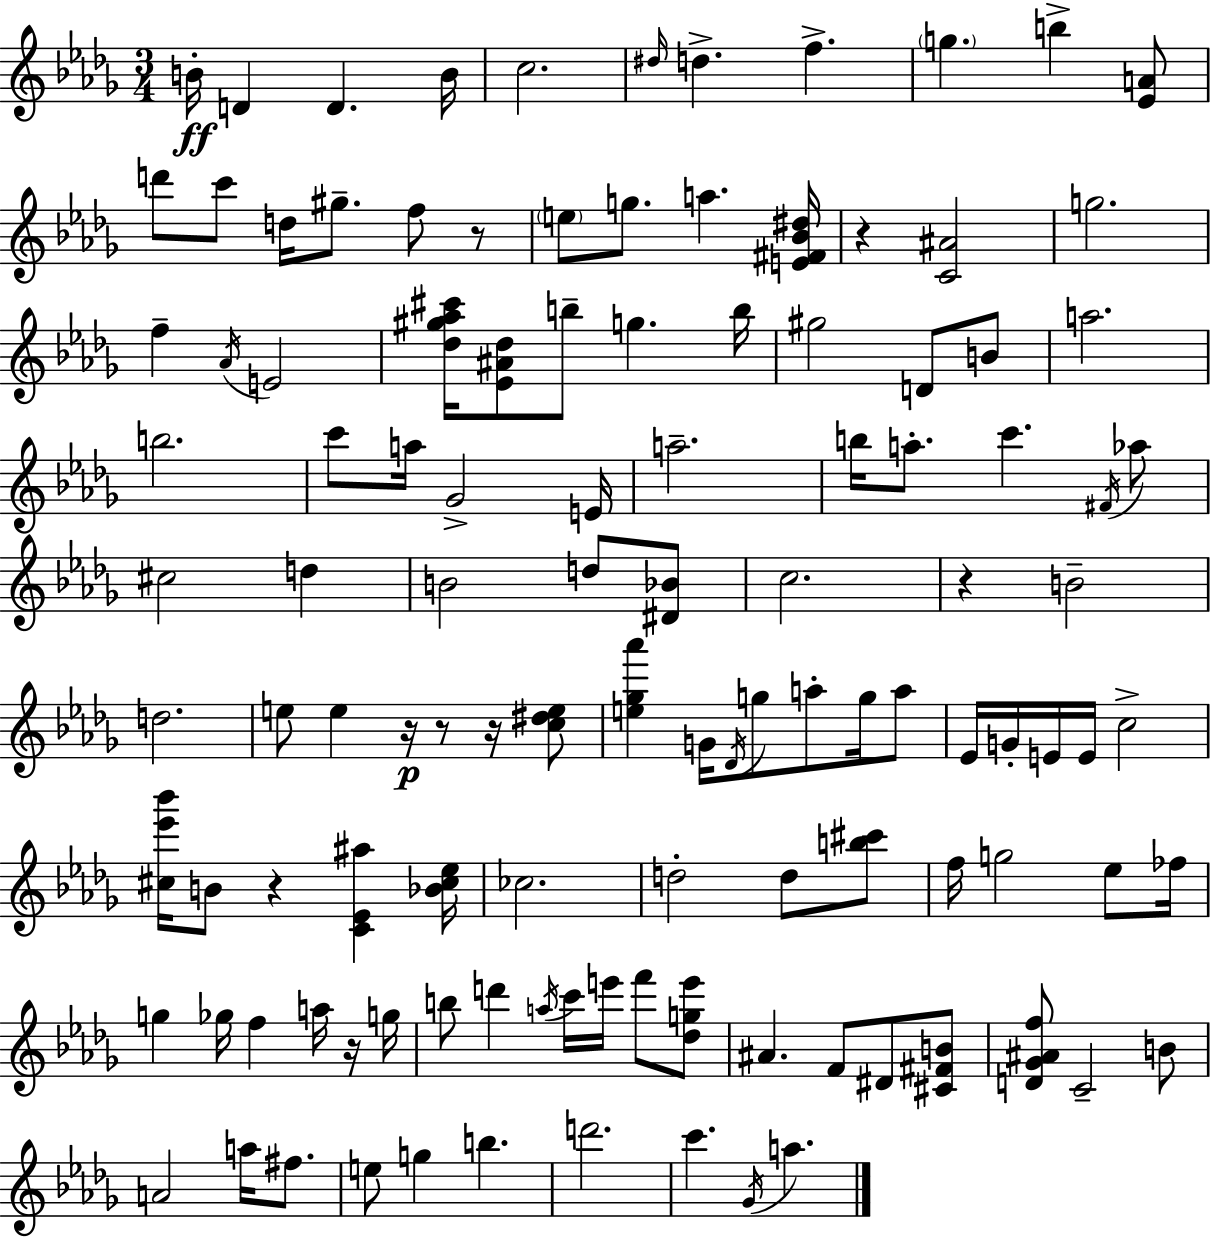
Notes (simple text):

B4/s D4/q D4/q. B4/s C5/h. {D#5/s} D5/q. F5/q. G5/q. B5/q [Eb4,A4]/e D6/e C6/e D5/s G#5/e. F5/e R/e E5/e G5/e. A5/q. [E4,F#4,Bb4,D#5]/s R/q [C4,A#4]/h G5/h. F5/q {Ab4/s} E4/h [Db5,G#5,Ab5,C#6]/s [Eb4,A#4,Db5]/e B5/e G5/q. B5/s G#5/h D4/e B4/e A5/h. B5/h. C6/e A5/s Gb4/h E4/s A5/h. B5/s A5/e. C6/q. {F#4/s} Ab5/e C#5/h D5/q B4/h D5/e [D#4,Bb4]/e C5/h. R/q B4/h D5/h. E5/e E5/q R/s R/e R/s [C5,D#5,E5]/e [E5,Gb5,Ab6]/q G4/s {Db4/s} G5/e A5/e G5/s A5/e Eb4/s G4/s E4/s E4/s C5/h [C#5,Eb6,Bb6]/s B4/e R/q [C4,Eb4,A#5]/q [Bb4,C#5,Eb5]/s Cb5/h. D5/h D5/e [B5,C#6]/e F5/s G5/h Eb5/e Fb5/s G5/q Gb5/s F5/q A5/s R/s G5/s B5/e D6/q {A5/s} C6/s E6/s F6/e [Db5,G5,E6]/e A#4/q. F4/e D#4/e [C#4,F#4,B4]/e [D4,Gb4,A#4,F5]/e C4/h B4/e A4/h A5/s F#5/e. E5/e G5/q B5/q. D6/h. C6/q. {Gb4/s} A5/q.